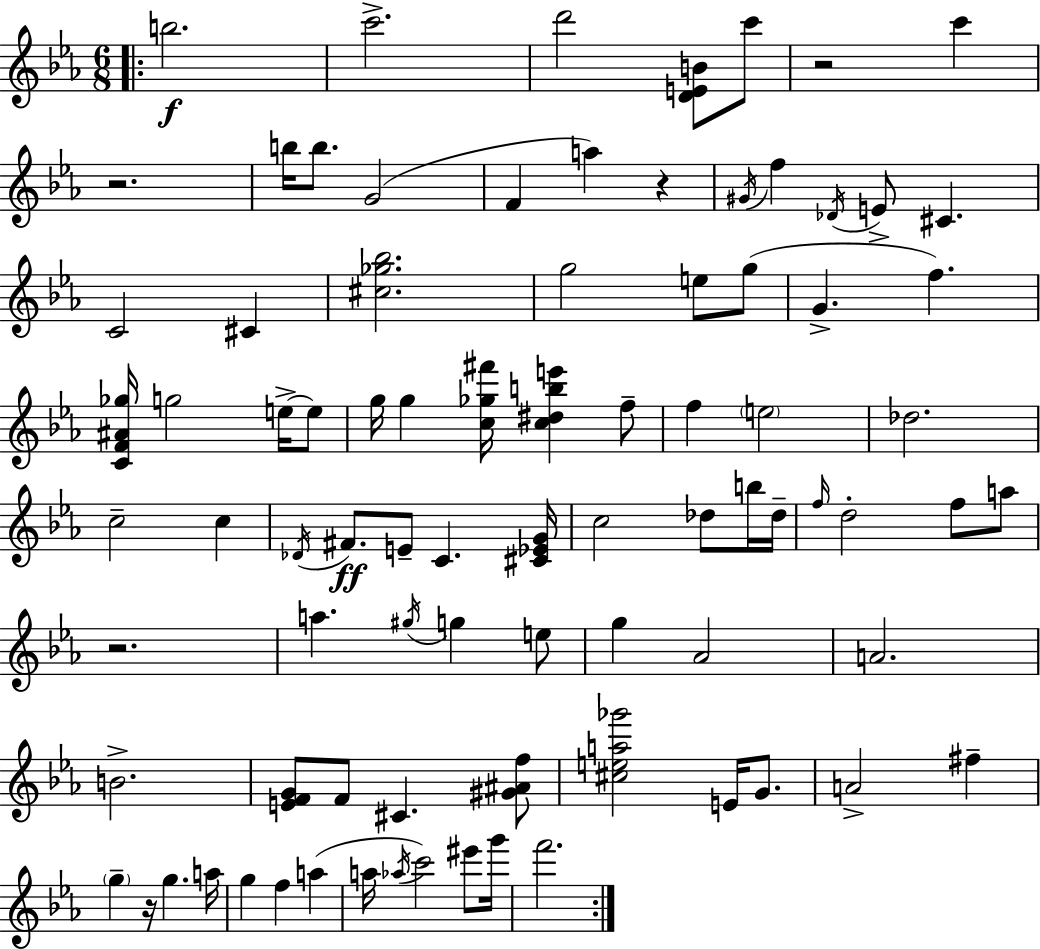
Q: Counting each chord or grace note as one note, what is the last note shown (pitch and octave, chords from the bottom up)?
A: F6